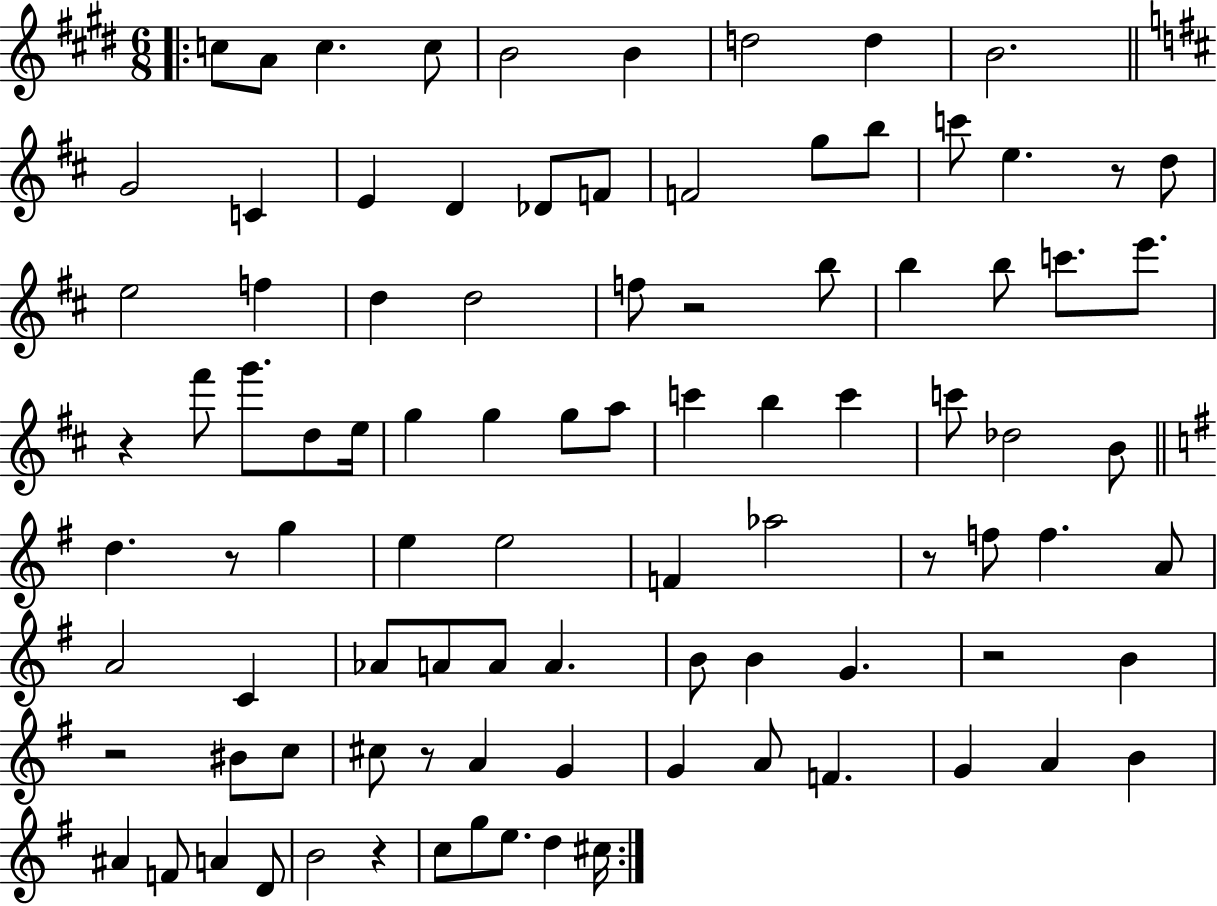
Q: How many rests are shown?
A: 9